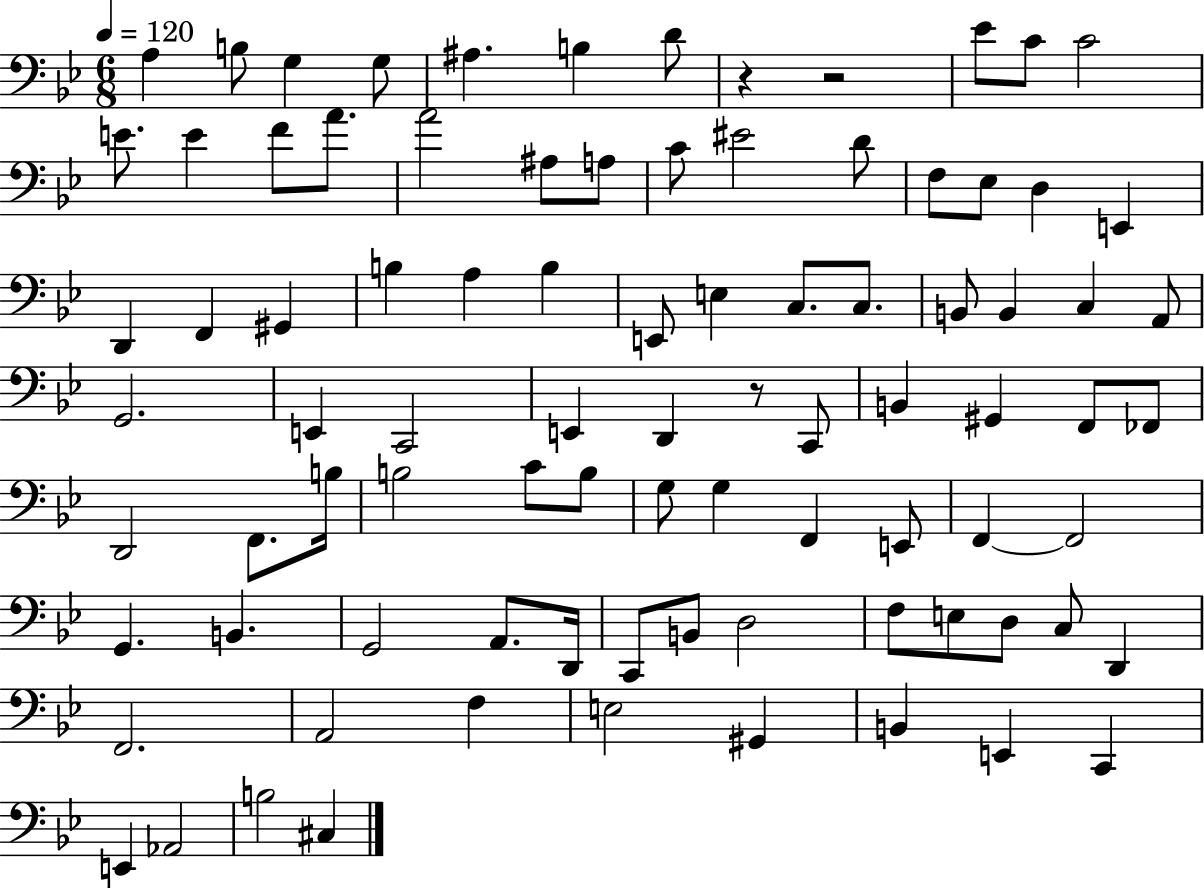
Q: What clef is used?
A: bass